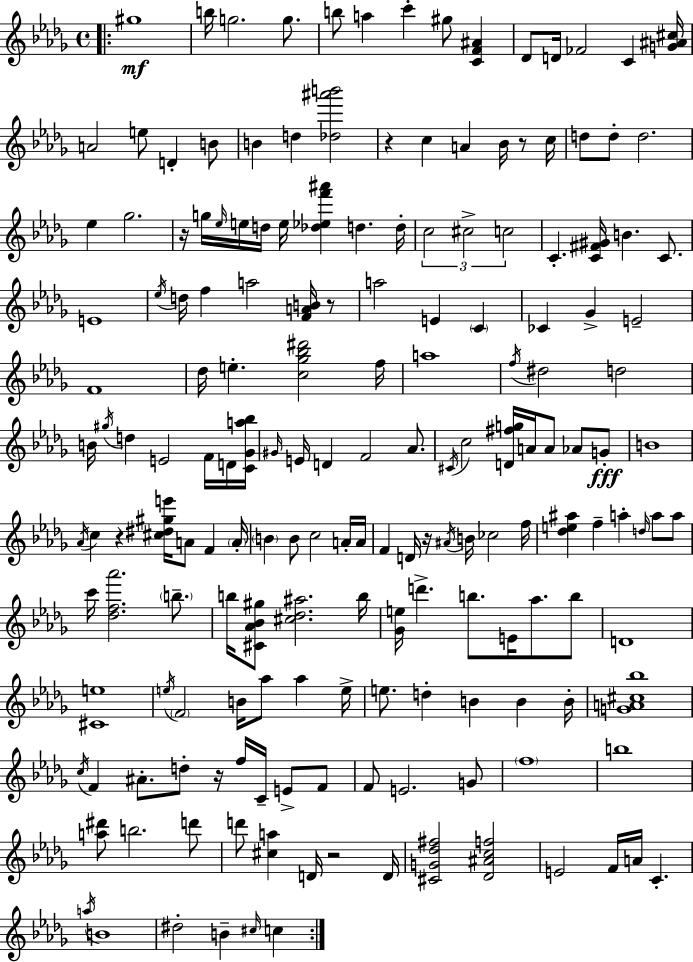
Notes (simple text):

G#5/w B5/s G5/h. G5/e. B5/e A5/q C6/q G#5/e [C4,F4,A#4]/q Db4/e D4/s Fb4/h C4/q [G4,A#4,C#5]/s A4/h E5/e D4/q B4/e B4/q D5/q [Db5,A#6,B6]/h R/q C5/q A4/q Bb4/s R/e C5/s D5/e D5/e D5/h. Eb5/q Gb5/h. R/s G5/s {Eb5/s} E5/s D5/s E5/s [Db5,Eb5,F6,A#6]/q D5/q. D5/s 3(C5/h C#5/h C5/h) C4/q. [C4,F#4,G#4]/s B4/q. C4/e. E4/w {Eb5/s} D5/s F5/q A5/h [F4,A4,B4]/s R/e A5/h E4/q C4/q Cb4/q Gb4/q E4/h F4/w Db5/s E5/q. [C5,Gb5,Bb5,D#6]/h F5/s A5/w {F5/s} D#5/h D5/h B4/s {G#5/s} D5/q E4/h F4/s D4/s [C4,Gb4,A5,Bb5]/s {G#4/s} E4/s D4/q F4/h Ab4/e. {C#4/s} C5/h [D4,F#5,G5]/s A4/s A4/e Ab4/e G4/e B4/w {Ab4/s} C5/q R/q [C#5,D#5,G#5,E6]/s A4/e F4/q A4/s B4/q B4/e C5/h A4/s A4/s F4/q D4/s R/s {A#4/s} B4/s Cb5/h F5/s [Db5,E5,A#5]/q F5/q A5/q {D5/s} A5/e A5/e C6/s [Db5,F5,Ab6]/h. B5/e. B5/s [C#4,Ab4,Bb4,G#5]/e [C#5,Db5,A#5]/h. B5/s [Gb4,E5]/s D6/q. B5/e. E4/s Ab5/e. B5/e D4/w [C#4,E5]/w {E5/s} F4/h B4/s Ab5/e Ab5/q E5/s E5/e. D5/q B4/q B4/q B4/s [G4,A4,C#5,Bb5]/w {C5/s} F4/q A#4/e. D5/e R/s F5/s C4/s E4/e F4/e F4/e E4/h. G4/e F5/w B5/w [A5,D#6]/e B5/h. D6/e D6/e [C#5,A5]/q D4/s R/h D4/s [C#4,G4,Db5,F#5]/h [Db4,A#4,C5,F5]/h E4/h F4/s A4/s C4/q. {A5/s} B4/w D#5/h B4/q {C#5/s} C5/q